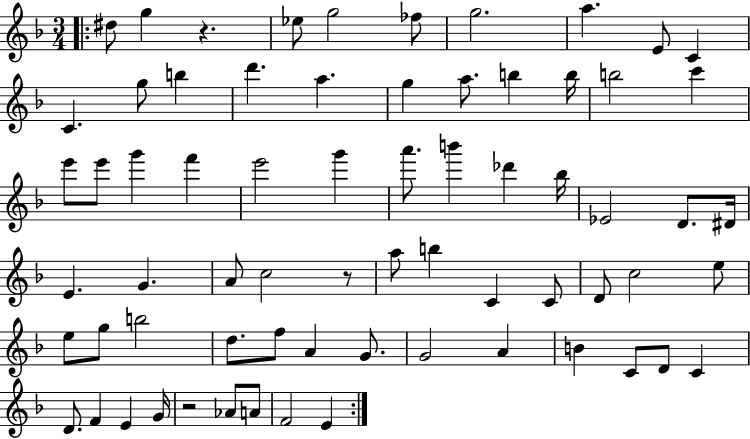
D#5/e G5/q R/q. Eb5/e G5/h Fb5/e G5/h. A5/q. E4/e C4/q C4/q. G5/e B5/q D6/q. A5/q. G5/q A5/e. B5/q B5/s B5/h C6/q E6/e E6/e G6/q F6/q E6/h G6/q A6/e. B6/q Db6/q Bb5/s Eb4/h D4/e. D#4/s E4/q. G4/q. A4/e C5/h R/e A5/e B5/q C4/q C4/e D4/e C5/h E5/e E5/e G5/e B5/h D5/e. F5/e A4/q G4/e. G4/h A4/q B4/q C4/e D4/e C4/q D4/e. F4/q E4/q G4/s R/h Ab4/e A4/e F4/h E4/q